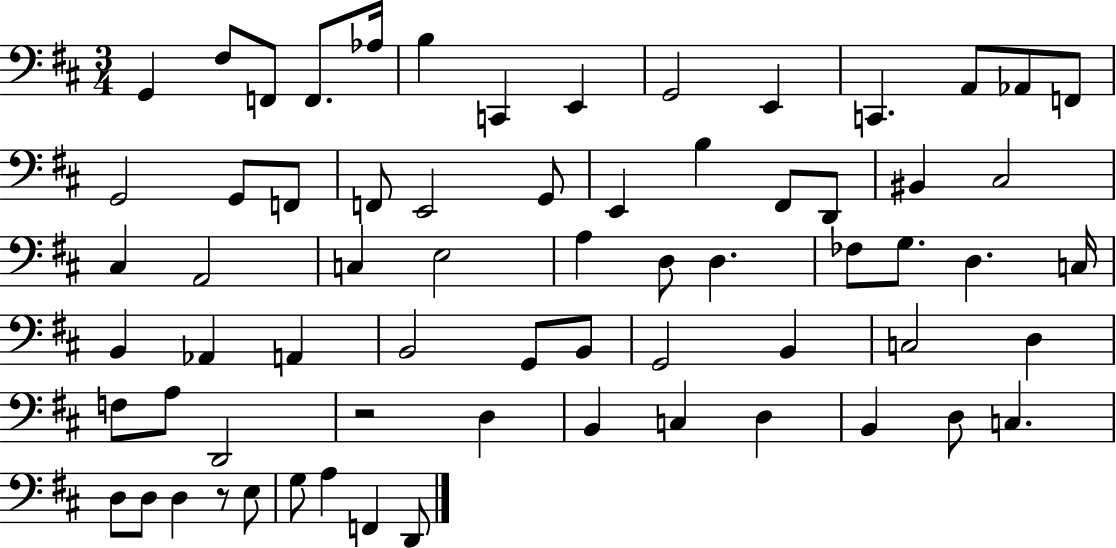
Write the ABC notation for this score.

X:1
T:
M:3/4
L:1/8
K:D clef=bass
G,,2 F, =F,, =F,,3/2 _A,/2 | B,2 =C,,2 E,,2 | G,,4 E,,2 | =C,,3 A,, _A,, =F,, |
G,,4 G,, =F,, | =F,, E,,4 G,, | E,,2 B,2 F,, D,, | ^B,,2 C,4 |
C,2 A,,4 | =C,2 E,4 | A,2 D, D,3 | _F, G,3/2 D,3 =C,/2 |
B,,2 _A,,2 =A,,2 | B,,4 G,, B,, | G,,4 B,,2 | =C,4 D,2 |
=F, A, D,,4 | z4 D,2 | B,,2 =C,2 D,2 | B,,2 D, =C,3 |
D, D, D,2 z E, | G, A,2 =F,,2 D,, |]